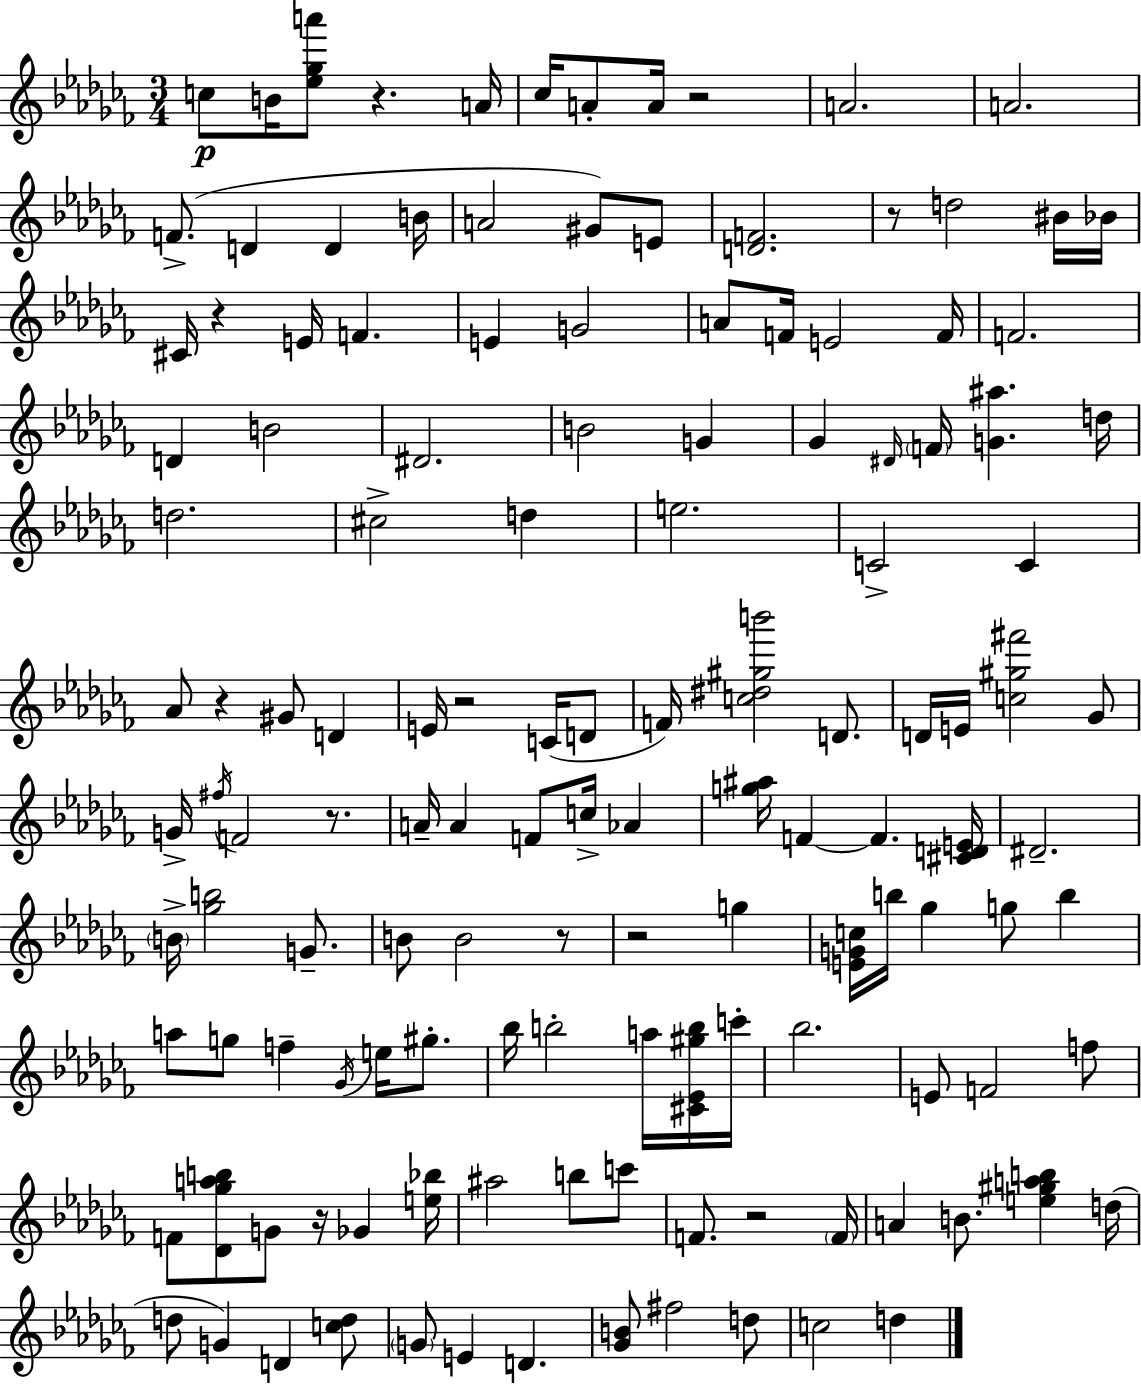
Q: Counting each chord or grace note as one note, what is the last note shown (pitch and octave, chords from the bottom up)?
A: D5